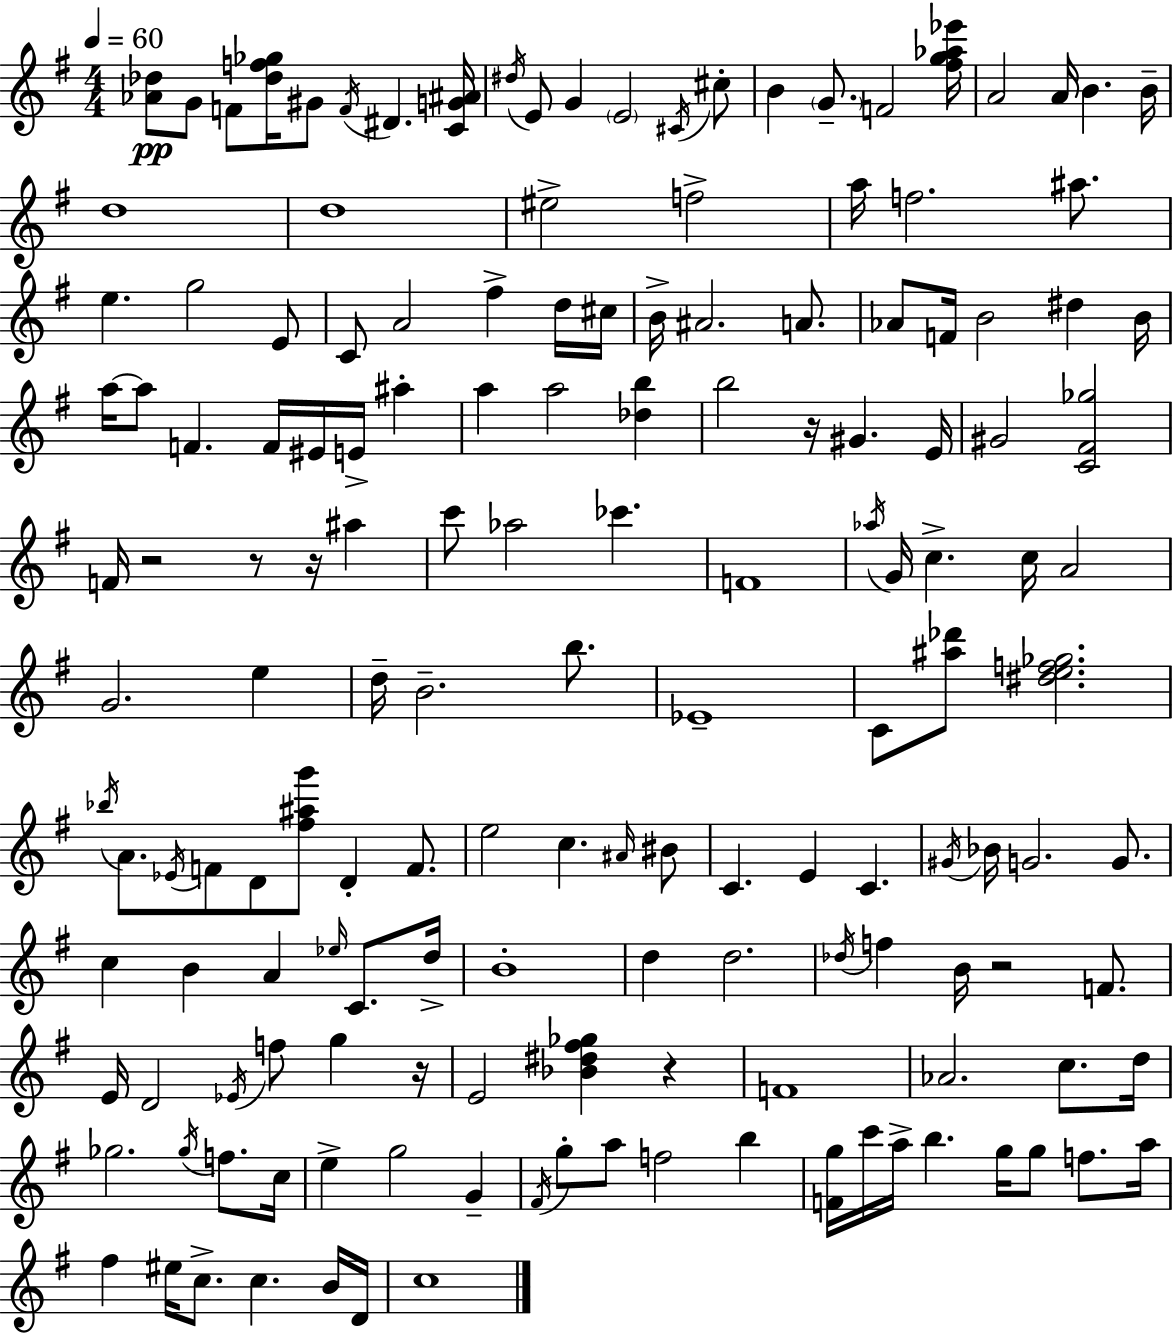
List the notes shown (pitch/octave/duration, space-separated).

[Ab4,Db5]/e G4/e F4/e [Db5,F5,Gb5]/s G#4/e {F4/s} D#4/q. [C4,G4,A#4]/s {D#5/s} E4/e G4/q E4/h {C#4/s} C#5/e B4/q G4/e. F4/h [F#5,G5,Ab5,Eb6]/s A4/h A4/s B4/q. B4/s D5/w D5/w E#5/h F5/h A5/s F5/h. A#5/e. E5/q. G5/h E4/e C4/e A4/h F#5/q D5/s C#5/s B4/s A#4/h. A4/e. Ab4/e F4/s B4/h D#5/q B4/s A5/s A5/e F4/q. F4/s E#4/s E4/s A#5/q A5/q A5/h [Db5,B5]/q B5/h R/s G#4/q. E4/s G#4/h [C4,F#4,Gb5]/h F4/s R/h R/e R/s A#5/q C6/e Ab5/h Cb6/q. F4/w {Ab5/s} G4/s C5/q. C5/s A4/h G4/h. E5/q D5/s B4/h. B5/e. Eb4/w C4/e [A#5,Db6]/e [D#5,E5,F5,Gb5]/h. {Bb5/s} A4/e. {Eb4/s} F4/e D4/e [F#5,A#5,G6]/e D4/q F4/e. E5/h C5/q. {A#4/s} B#4/e C4/q. E4/q C4/q. {G#4/s} Bb4/s G4/h. G4/e. C5/q B4/q A4/q {Eb5/s} C4/e. D5/s B4/w D5/q D5/h. {Db5/s} F5/q B4/s R/h F4/e. E4/s D4/h {Eb4/s} F5/e G5/q R/s E4/h [Bb4,D#5,F#5,Gb5]/q R/q F4/w Ab4/h. C5/e. D5/s Gb5/h. {Gb5/s} F5/e. C5/s E5/q G5/h G4/q {F#4/s} G5/e A5/e F5/h B5/q [F4,G5]/s C6/s A5/s B5/q. G5/s G5/e F5/e. A5/s F#5/q E#5/s C5/e. C5/q. B4/s D4/s C5/w